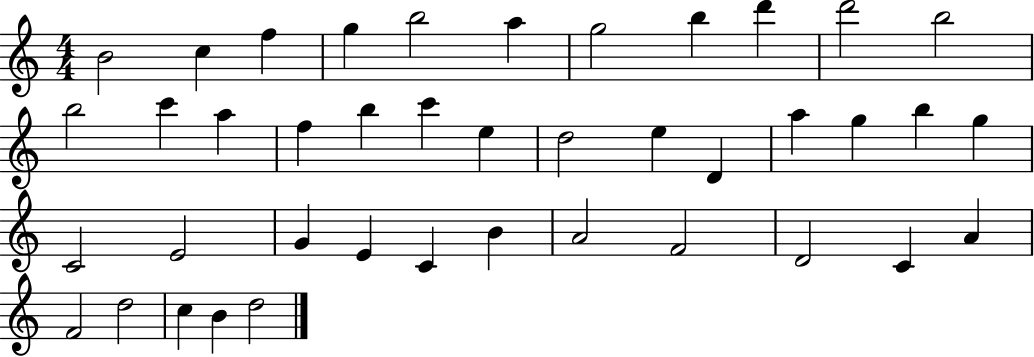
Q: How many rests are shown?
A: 0